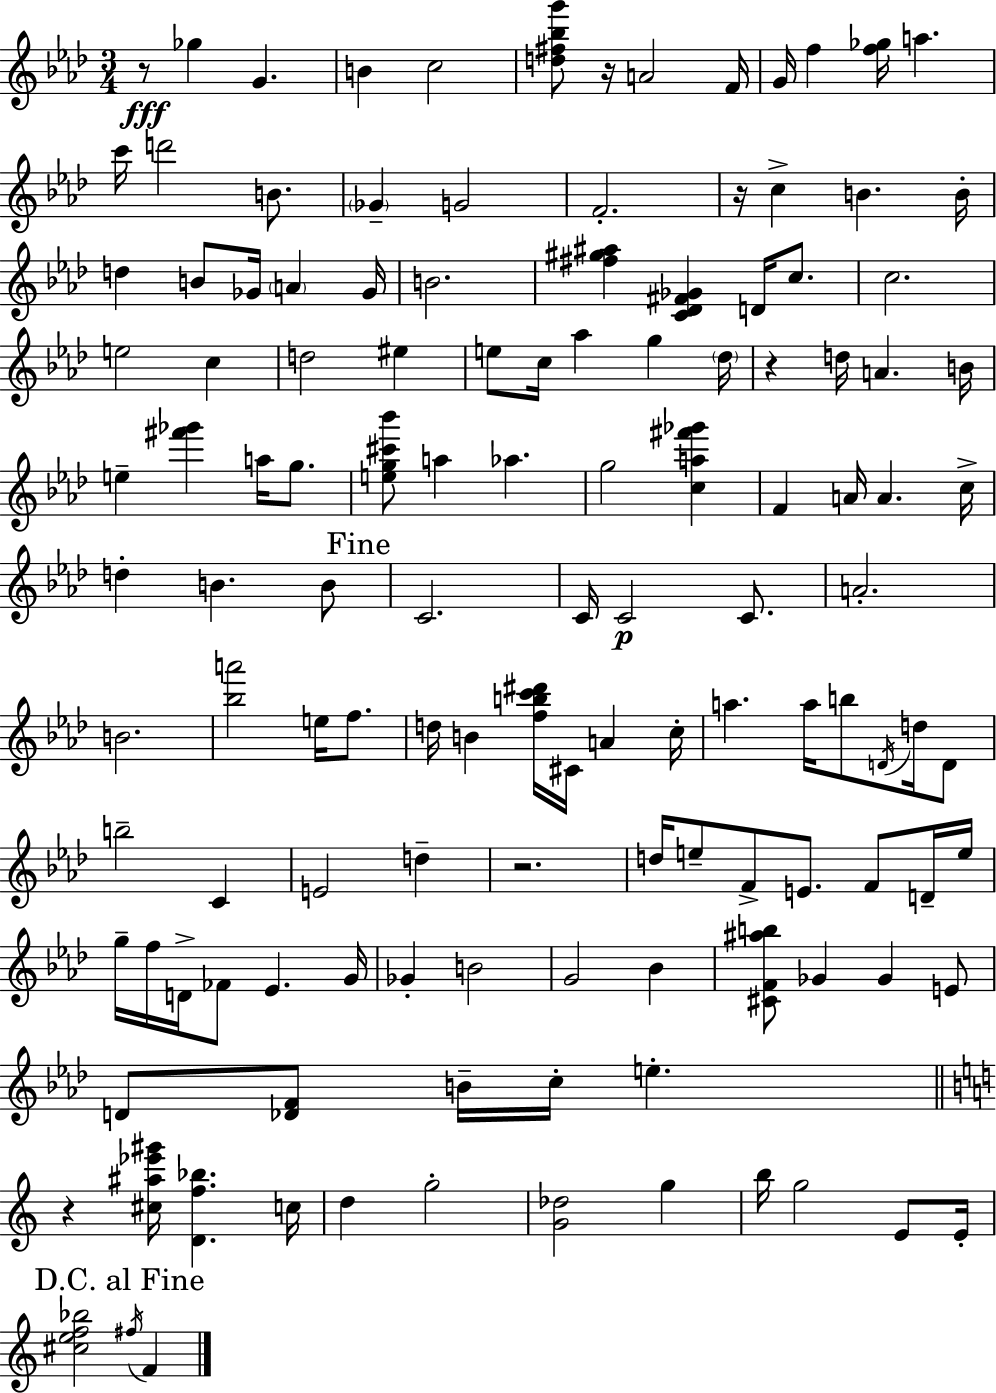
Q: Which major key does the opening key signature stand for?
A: Ab major